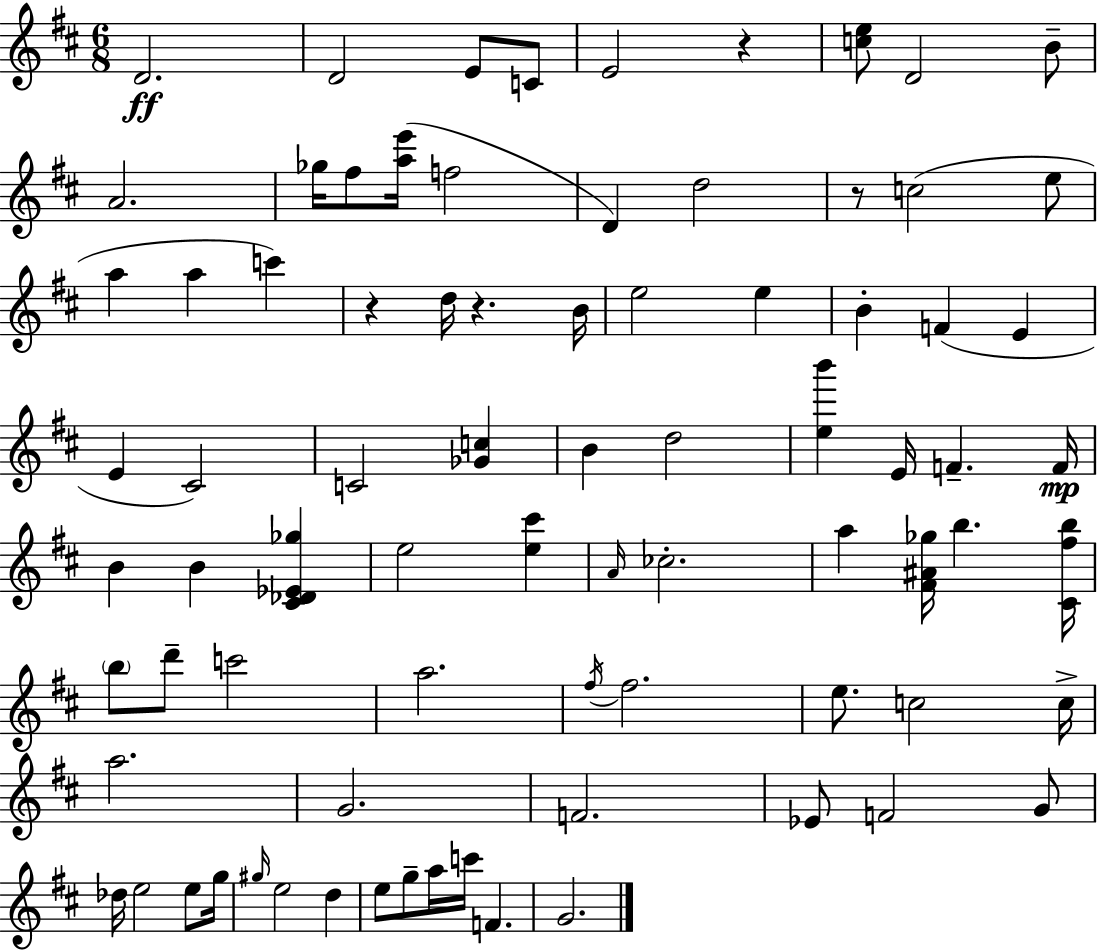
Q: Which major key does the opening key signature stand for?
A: D major